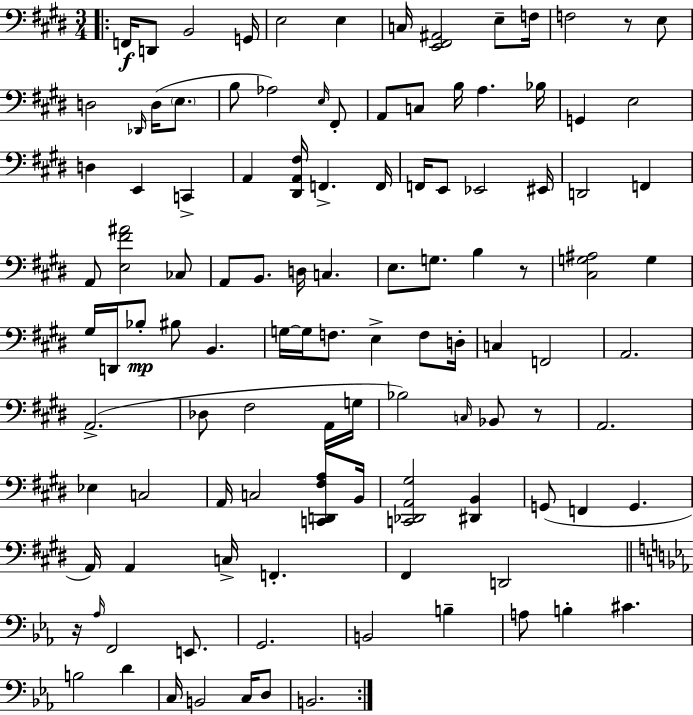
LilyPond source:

{
  \clef bass
  \numericTimeSignature
  \time 3/4
  \key e \major
  \repeat volta 2 { \bar ".|:" f,16\f d,8 b,2 g,16 | e2 e4 | c16 <e, fis, ais,>2 e8-- f16 | f2 r8 e8 | \break d2 \grace { des,16 } d16( \parenthesize e8. | b8 aes2) \grace { e16 } fis,8-. | a,8 c8 b16 a4. bes16 | g,4 e2 | \break d4 e,4 c,4-> | a,4 <dis, a, fis>16 f,4.-> f,16 | f,16 e,8 ees,2 eis,16 | d,2 f,4 | \break a,8 <e fis' ais'>2 ces8 | a,8 b,8. d16 c4. | e8. g8. b4 r8 | <cis g ais>2 g4 | \break gis16 d,16 bes8-.\mp bis8 b,4. | g16~ g16 f8. e4-> f8 d16-. | c4 f,2 | a,2. | \break a,2.->( | des8 fis2 a,16 g16 | bes2) \grace { c16 } bes,8 r8 | a,2. | \break ees4 c2 | a,16 c2 <c, d, fis a>8 b,16 | <c, des, a, gis>2 <dis, b,>4 | g,8( f,4 g,4. | \break a,16) a,4 c16-> f,4.-. | fis,4 d,2 | \bar "||" \break \key ees \major r16 \grace { aes16 } f,2 e,8. | g,2. | b,2 b4-- | a8 b4-. cis'4. | \break b2 d'4 | c16 b,2 c16 d8 | b,2. | }
}